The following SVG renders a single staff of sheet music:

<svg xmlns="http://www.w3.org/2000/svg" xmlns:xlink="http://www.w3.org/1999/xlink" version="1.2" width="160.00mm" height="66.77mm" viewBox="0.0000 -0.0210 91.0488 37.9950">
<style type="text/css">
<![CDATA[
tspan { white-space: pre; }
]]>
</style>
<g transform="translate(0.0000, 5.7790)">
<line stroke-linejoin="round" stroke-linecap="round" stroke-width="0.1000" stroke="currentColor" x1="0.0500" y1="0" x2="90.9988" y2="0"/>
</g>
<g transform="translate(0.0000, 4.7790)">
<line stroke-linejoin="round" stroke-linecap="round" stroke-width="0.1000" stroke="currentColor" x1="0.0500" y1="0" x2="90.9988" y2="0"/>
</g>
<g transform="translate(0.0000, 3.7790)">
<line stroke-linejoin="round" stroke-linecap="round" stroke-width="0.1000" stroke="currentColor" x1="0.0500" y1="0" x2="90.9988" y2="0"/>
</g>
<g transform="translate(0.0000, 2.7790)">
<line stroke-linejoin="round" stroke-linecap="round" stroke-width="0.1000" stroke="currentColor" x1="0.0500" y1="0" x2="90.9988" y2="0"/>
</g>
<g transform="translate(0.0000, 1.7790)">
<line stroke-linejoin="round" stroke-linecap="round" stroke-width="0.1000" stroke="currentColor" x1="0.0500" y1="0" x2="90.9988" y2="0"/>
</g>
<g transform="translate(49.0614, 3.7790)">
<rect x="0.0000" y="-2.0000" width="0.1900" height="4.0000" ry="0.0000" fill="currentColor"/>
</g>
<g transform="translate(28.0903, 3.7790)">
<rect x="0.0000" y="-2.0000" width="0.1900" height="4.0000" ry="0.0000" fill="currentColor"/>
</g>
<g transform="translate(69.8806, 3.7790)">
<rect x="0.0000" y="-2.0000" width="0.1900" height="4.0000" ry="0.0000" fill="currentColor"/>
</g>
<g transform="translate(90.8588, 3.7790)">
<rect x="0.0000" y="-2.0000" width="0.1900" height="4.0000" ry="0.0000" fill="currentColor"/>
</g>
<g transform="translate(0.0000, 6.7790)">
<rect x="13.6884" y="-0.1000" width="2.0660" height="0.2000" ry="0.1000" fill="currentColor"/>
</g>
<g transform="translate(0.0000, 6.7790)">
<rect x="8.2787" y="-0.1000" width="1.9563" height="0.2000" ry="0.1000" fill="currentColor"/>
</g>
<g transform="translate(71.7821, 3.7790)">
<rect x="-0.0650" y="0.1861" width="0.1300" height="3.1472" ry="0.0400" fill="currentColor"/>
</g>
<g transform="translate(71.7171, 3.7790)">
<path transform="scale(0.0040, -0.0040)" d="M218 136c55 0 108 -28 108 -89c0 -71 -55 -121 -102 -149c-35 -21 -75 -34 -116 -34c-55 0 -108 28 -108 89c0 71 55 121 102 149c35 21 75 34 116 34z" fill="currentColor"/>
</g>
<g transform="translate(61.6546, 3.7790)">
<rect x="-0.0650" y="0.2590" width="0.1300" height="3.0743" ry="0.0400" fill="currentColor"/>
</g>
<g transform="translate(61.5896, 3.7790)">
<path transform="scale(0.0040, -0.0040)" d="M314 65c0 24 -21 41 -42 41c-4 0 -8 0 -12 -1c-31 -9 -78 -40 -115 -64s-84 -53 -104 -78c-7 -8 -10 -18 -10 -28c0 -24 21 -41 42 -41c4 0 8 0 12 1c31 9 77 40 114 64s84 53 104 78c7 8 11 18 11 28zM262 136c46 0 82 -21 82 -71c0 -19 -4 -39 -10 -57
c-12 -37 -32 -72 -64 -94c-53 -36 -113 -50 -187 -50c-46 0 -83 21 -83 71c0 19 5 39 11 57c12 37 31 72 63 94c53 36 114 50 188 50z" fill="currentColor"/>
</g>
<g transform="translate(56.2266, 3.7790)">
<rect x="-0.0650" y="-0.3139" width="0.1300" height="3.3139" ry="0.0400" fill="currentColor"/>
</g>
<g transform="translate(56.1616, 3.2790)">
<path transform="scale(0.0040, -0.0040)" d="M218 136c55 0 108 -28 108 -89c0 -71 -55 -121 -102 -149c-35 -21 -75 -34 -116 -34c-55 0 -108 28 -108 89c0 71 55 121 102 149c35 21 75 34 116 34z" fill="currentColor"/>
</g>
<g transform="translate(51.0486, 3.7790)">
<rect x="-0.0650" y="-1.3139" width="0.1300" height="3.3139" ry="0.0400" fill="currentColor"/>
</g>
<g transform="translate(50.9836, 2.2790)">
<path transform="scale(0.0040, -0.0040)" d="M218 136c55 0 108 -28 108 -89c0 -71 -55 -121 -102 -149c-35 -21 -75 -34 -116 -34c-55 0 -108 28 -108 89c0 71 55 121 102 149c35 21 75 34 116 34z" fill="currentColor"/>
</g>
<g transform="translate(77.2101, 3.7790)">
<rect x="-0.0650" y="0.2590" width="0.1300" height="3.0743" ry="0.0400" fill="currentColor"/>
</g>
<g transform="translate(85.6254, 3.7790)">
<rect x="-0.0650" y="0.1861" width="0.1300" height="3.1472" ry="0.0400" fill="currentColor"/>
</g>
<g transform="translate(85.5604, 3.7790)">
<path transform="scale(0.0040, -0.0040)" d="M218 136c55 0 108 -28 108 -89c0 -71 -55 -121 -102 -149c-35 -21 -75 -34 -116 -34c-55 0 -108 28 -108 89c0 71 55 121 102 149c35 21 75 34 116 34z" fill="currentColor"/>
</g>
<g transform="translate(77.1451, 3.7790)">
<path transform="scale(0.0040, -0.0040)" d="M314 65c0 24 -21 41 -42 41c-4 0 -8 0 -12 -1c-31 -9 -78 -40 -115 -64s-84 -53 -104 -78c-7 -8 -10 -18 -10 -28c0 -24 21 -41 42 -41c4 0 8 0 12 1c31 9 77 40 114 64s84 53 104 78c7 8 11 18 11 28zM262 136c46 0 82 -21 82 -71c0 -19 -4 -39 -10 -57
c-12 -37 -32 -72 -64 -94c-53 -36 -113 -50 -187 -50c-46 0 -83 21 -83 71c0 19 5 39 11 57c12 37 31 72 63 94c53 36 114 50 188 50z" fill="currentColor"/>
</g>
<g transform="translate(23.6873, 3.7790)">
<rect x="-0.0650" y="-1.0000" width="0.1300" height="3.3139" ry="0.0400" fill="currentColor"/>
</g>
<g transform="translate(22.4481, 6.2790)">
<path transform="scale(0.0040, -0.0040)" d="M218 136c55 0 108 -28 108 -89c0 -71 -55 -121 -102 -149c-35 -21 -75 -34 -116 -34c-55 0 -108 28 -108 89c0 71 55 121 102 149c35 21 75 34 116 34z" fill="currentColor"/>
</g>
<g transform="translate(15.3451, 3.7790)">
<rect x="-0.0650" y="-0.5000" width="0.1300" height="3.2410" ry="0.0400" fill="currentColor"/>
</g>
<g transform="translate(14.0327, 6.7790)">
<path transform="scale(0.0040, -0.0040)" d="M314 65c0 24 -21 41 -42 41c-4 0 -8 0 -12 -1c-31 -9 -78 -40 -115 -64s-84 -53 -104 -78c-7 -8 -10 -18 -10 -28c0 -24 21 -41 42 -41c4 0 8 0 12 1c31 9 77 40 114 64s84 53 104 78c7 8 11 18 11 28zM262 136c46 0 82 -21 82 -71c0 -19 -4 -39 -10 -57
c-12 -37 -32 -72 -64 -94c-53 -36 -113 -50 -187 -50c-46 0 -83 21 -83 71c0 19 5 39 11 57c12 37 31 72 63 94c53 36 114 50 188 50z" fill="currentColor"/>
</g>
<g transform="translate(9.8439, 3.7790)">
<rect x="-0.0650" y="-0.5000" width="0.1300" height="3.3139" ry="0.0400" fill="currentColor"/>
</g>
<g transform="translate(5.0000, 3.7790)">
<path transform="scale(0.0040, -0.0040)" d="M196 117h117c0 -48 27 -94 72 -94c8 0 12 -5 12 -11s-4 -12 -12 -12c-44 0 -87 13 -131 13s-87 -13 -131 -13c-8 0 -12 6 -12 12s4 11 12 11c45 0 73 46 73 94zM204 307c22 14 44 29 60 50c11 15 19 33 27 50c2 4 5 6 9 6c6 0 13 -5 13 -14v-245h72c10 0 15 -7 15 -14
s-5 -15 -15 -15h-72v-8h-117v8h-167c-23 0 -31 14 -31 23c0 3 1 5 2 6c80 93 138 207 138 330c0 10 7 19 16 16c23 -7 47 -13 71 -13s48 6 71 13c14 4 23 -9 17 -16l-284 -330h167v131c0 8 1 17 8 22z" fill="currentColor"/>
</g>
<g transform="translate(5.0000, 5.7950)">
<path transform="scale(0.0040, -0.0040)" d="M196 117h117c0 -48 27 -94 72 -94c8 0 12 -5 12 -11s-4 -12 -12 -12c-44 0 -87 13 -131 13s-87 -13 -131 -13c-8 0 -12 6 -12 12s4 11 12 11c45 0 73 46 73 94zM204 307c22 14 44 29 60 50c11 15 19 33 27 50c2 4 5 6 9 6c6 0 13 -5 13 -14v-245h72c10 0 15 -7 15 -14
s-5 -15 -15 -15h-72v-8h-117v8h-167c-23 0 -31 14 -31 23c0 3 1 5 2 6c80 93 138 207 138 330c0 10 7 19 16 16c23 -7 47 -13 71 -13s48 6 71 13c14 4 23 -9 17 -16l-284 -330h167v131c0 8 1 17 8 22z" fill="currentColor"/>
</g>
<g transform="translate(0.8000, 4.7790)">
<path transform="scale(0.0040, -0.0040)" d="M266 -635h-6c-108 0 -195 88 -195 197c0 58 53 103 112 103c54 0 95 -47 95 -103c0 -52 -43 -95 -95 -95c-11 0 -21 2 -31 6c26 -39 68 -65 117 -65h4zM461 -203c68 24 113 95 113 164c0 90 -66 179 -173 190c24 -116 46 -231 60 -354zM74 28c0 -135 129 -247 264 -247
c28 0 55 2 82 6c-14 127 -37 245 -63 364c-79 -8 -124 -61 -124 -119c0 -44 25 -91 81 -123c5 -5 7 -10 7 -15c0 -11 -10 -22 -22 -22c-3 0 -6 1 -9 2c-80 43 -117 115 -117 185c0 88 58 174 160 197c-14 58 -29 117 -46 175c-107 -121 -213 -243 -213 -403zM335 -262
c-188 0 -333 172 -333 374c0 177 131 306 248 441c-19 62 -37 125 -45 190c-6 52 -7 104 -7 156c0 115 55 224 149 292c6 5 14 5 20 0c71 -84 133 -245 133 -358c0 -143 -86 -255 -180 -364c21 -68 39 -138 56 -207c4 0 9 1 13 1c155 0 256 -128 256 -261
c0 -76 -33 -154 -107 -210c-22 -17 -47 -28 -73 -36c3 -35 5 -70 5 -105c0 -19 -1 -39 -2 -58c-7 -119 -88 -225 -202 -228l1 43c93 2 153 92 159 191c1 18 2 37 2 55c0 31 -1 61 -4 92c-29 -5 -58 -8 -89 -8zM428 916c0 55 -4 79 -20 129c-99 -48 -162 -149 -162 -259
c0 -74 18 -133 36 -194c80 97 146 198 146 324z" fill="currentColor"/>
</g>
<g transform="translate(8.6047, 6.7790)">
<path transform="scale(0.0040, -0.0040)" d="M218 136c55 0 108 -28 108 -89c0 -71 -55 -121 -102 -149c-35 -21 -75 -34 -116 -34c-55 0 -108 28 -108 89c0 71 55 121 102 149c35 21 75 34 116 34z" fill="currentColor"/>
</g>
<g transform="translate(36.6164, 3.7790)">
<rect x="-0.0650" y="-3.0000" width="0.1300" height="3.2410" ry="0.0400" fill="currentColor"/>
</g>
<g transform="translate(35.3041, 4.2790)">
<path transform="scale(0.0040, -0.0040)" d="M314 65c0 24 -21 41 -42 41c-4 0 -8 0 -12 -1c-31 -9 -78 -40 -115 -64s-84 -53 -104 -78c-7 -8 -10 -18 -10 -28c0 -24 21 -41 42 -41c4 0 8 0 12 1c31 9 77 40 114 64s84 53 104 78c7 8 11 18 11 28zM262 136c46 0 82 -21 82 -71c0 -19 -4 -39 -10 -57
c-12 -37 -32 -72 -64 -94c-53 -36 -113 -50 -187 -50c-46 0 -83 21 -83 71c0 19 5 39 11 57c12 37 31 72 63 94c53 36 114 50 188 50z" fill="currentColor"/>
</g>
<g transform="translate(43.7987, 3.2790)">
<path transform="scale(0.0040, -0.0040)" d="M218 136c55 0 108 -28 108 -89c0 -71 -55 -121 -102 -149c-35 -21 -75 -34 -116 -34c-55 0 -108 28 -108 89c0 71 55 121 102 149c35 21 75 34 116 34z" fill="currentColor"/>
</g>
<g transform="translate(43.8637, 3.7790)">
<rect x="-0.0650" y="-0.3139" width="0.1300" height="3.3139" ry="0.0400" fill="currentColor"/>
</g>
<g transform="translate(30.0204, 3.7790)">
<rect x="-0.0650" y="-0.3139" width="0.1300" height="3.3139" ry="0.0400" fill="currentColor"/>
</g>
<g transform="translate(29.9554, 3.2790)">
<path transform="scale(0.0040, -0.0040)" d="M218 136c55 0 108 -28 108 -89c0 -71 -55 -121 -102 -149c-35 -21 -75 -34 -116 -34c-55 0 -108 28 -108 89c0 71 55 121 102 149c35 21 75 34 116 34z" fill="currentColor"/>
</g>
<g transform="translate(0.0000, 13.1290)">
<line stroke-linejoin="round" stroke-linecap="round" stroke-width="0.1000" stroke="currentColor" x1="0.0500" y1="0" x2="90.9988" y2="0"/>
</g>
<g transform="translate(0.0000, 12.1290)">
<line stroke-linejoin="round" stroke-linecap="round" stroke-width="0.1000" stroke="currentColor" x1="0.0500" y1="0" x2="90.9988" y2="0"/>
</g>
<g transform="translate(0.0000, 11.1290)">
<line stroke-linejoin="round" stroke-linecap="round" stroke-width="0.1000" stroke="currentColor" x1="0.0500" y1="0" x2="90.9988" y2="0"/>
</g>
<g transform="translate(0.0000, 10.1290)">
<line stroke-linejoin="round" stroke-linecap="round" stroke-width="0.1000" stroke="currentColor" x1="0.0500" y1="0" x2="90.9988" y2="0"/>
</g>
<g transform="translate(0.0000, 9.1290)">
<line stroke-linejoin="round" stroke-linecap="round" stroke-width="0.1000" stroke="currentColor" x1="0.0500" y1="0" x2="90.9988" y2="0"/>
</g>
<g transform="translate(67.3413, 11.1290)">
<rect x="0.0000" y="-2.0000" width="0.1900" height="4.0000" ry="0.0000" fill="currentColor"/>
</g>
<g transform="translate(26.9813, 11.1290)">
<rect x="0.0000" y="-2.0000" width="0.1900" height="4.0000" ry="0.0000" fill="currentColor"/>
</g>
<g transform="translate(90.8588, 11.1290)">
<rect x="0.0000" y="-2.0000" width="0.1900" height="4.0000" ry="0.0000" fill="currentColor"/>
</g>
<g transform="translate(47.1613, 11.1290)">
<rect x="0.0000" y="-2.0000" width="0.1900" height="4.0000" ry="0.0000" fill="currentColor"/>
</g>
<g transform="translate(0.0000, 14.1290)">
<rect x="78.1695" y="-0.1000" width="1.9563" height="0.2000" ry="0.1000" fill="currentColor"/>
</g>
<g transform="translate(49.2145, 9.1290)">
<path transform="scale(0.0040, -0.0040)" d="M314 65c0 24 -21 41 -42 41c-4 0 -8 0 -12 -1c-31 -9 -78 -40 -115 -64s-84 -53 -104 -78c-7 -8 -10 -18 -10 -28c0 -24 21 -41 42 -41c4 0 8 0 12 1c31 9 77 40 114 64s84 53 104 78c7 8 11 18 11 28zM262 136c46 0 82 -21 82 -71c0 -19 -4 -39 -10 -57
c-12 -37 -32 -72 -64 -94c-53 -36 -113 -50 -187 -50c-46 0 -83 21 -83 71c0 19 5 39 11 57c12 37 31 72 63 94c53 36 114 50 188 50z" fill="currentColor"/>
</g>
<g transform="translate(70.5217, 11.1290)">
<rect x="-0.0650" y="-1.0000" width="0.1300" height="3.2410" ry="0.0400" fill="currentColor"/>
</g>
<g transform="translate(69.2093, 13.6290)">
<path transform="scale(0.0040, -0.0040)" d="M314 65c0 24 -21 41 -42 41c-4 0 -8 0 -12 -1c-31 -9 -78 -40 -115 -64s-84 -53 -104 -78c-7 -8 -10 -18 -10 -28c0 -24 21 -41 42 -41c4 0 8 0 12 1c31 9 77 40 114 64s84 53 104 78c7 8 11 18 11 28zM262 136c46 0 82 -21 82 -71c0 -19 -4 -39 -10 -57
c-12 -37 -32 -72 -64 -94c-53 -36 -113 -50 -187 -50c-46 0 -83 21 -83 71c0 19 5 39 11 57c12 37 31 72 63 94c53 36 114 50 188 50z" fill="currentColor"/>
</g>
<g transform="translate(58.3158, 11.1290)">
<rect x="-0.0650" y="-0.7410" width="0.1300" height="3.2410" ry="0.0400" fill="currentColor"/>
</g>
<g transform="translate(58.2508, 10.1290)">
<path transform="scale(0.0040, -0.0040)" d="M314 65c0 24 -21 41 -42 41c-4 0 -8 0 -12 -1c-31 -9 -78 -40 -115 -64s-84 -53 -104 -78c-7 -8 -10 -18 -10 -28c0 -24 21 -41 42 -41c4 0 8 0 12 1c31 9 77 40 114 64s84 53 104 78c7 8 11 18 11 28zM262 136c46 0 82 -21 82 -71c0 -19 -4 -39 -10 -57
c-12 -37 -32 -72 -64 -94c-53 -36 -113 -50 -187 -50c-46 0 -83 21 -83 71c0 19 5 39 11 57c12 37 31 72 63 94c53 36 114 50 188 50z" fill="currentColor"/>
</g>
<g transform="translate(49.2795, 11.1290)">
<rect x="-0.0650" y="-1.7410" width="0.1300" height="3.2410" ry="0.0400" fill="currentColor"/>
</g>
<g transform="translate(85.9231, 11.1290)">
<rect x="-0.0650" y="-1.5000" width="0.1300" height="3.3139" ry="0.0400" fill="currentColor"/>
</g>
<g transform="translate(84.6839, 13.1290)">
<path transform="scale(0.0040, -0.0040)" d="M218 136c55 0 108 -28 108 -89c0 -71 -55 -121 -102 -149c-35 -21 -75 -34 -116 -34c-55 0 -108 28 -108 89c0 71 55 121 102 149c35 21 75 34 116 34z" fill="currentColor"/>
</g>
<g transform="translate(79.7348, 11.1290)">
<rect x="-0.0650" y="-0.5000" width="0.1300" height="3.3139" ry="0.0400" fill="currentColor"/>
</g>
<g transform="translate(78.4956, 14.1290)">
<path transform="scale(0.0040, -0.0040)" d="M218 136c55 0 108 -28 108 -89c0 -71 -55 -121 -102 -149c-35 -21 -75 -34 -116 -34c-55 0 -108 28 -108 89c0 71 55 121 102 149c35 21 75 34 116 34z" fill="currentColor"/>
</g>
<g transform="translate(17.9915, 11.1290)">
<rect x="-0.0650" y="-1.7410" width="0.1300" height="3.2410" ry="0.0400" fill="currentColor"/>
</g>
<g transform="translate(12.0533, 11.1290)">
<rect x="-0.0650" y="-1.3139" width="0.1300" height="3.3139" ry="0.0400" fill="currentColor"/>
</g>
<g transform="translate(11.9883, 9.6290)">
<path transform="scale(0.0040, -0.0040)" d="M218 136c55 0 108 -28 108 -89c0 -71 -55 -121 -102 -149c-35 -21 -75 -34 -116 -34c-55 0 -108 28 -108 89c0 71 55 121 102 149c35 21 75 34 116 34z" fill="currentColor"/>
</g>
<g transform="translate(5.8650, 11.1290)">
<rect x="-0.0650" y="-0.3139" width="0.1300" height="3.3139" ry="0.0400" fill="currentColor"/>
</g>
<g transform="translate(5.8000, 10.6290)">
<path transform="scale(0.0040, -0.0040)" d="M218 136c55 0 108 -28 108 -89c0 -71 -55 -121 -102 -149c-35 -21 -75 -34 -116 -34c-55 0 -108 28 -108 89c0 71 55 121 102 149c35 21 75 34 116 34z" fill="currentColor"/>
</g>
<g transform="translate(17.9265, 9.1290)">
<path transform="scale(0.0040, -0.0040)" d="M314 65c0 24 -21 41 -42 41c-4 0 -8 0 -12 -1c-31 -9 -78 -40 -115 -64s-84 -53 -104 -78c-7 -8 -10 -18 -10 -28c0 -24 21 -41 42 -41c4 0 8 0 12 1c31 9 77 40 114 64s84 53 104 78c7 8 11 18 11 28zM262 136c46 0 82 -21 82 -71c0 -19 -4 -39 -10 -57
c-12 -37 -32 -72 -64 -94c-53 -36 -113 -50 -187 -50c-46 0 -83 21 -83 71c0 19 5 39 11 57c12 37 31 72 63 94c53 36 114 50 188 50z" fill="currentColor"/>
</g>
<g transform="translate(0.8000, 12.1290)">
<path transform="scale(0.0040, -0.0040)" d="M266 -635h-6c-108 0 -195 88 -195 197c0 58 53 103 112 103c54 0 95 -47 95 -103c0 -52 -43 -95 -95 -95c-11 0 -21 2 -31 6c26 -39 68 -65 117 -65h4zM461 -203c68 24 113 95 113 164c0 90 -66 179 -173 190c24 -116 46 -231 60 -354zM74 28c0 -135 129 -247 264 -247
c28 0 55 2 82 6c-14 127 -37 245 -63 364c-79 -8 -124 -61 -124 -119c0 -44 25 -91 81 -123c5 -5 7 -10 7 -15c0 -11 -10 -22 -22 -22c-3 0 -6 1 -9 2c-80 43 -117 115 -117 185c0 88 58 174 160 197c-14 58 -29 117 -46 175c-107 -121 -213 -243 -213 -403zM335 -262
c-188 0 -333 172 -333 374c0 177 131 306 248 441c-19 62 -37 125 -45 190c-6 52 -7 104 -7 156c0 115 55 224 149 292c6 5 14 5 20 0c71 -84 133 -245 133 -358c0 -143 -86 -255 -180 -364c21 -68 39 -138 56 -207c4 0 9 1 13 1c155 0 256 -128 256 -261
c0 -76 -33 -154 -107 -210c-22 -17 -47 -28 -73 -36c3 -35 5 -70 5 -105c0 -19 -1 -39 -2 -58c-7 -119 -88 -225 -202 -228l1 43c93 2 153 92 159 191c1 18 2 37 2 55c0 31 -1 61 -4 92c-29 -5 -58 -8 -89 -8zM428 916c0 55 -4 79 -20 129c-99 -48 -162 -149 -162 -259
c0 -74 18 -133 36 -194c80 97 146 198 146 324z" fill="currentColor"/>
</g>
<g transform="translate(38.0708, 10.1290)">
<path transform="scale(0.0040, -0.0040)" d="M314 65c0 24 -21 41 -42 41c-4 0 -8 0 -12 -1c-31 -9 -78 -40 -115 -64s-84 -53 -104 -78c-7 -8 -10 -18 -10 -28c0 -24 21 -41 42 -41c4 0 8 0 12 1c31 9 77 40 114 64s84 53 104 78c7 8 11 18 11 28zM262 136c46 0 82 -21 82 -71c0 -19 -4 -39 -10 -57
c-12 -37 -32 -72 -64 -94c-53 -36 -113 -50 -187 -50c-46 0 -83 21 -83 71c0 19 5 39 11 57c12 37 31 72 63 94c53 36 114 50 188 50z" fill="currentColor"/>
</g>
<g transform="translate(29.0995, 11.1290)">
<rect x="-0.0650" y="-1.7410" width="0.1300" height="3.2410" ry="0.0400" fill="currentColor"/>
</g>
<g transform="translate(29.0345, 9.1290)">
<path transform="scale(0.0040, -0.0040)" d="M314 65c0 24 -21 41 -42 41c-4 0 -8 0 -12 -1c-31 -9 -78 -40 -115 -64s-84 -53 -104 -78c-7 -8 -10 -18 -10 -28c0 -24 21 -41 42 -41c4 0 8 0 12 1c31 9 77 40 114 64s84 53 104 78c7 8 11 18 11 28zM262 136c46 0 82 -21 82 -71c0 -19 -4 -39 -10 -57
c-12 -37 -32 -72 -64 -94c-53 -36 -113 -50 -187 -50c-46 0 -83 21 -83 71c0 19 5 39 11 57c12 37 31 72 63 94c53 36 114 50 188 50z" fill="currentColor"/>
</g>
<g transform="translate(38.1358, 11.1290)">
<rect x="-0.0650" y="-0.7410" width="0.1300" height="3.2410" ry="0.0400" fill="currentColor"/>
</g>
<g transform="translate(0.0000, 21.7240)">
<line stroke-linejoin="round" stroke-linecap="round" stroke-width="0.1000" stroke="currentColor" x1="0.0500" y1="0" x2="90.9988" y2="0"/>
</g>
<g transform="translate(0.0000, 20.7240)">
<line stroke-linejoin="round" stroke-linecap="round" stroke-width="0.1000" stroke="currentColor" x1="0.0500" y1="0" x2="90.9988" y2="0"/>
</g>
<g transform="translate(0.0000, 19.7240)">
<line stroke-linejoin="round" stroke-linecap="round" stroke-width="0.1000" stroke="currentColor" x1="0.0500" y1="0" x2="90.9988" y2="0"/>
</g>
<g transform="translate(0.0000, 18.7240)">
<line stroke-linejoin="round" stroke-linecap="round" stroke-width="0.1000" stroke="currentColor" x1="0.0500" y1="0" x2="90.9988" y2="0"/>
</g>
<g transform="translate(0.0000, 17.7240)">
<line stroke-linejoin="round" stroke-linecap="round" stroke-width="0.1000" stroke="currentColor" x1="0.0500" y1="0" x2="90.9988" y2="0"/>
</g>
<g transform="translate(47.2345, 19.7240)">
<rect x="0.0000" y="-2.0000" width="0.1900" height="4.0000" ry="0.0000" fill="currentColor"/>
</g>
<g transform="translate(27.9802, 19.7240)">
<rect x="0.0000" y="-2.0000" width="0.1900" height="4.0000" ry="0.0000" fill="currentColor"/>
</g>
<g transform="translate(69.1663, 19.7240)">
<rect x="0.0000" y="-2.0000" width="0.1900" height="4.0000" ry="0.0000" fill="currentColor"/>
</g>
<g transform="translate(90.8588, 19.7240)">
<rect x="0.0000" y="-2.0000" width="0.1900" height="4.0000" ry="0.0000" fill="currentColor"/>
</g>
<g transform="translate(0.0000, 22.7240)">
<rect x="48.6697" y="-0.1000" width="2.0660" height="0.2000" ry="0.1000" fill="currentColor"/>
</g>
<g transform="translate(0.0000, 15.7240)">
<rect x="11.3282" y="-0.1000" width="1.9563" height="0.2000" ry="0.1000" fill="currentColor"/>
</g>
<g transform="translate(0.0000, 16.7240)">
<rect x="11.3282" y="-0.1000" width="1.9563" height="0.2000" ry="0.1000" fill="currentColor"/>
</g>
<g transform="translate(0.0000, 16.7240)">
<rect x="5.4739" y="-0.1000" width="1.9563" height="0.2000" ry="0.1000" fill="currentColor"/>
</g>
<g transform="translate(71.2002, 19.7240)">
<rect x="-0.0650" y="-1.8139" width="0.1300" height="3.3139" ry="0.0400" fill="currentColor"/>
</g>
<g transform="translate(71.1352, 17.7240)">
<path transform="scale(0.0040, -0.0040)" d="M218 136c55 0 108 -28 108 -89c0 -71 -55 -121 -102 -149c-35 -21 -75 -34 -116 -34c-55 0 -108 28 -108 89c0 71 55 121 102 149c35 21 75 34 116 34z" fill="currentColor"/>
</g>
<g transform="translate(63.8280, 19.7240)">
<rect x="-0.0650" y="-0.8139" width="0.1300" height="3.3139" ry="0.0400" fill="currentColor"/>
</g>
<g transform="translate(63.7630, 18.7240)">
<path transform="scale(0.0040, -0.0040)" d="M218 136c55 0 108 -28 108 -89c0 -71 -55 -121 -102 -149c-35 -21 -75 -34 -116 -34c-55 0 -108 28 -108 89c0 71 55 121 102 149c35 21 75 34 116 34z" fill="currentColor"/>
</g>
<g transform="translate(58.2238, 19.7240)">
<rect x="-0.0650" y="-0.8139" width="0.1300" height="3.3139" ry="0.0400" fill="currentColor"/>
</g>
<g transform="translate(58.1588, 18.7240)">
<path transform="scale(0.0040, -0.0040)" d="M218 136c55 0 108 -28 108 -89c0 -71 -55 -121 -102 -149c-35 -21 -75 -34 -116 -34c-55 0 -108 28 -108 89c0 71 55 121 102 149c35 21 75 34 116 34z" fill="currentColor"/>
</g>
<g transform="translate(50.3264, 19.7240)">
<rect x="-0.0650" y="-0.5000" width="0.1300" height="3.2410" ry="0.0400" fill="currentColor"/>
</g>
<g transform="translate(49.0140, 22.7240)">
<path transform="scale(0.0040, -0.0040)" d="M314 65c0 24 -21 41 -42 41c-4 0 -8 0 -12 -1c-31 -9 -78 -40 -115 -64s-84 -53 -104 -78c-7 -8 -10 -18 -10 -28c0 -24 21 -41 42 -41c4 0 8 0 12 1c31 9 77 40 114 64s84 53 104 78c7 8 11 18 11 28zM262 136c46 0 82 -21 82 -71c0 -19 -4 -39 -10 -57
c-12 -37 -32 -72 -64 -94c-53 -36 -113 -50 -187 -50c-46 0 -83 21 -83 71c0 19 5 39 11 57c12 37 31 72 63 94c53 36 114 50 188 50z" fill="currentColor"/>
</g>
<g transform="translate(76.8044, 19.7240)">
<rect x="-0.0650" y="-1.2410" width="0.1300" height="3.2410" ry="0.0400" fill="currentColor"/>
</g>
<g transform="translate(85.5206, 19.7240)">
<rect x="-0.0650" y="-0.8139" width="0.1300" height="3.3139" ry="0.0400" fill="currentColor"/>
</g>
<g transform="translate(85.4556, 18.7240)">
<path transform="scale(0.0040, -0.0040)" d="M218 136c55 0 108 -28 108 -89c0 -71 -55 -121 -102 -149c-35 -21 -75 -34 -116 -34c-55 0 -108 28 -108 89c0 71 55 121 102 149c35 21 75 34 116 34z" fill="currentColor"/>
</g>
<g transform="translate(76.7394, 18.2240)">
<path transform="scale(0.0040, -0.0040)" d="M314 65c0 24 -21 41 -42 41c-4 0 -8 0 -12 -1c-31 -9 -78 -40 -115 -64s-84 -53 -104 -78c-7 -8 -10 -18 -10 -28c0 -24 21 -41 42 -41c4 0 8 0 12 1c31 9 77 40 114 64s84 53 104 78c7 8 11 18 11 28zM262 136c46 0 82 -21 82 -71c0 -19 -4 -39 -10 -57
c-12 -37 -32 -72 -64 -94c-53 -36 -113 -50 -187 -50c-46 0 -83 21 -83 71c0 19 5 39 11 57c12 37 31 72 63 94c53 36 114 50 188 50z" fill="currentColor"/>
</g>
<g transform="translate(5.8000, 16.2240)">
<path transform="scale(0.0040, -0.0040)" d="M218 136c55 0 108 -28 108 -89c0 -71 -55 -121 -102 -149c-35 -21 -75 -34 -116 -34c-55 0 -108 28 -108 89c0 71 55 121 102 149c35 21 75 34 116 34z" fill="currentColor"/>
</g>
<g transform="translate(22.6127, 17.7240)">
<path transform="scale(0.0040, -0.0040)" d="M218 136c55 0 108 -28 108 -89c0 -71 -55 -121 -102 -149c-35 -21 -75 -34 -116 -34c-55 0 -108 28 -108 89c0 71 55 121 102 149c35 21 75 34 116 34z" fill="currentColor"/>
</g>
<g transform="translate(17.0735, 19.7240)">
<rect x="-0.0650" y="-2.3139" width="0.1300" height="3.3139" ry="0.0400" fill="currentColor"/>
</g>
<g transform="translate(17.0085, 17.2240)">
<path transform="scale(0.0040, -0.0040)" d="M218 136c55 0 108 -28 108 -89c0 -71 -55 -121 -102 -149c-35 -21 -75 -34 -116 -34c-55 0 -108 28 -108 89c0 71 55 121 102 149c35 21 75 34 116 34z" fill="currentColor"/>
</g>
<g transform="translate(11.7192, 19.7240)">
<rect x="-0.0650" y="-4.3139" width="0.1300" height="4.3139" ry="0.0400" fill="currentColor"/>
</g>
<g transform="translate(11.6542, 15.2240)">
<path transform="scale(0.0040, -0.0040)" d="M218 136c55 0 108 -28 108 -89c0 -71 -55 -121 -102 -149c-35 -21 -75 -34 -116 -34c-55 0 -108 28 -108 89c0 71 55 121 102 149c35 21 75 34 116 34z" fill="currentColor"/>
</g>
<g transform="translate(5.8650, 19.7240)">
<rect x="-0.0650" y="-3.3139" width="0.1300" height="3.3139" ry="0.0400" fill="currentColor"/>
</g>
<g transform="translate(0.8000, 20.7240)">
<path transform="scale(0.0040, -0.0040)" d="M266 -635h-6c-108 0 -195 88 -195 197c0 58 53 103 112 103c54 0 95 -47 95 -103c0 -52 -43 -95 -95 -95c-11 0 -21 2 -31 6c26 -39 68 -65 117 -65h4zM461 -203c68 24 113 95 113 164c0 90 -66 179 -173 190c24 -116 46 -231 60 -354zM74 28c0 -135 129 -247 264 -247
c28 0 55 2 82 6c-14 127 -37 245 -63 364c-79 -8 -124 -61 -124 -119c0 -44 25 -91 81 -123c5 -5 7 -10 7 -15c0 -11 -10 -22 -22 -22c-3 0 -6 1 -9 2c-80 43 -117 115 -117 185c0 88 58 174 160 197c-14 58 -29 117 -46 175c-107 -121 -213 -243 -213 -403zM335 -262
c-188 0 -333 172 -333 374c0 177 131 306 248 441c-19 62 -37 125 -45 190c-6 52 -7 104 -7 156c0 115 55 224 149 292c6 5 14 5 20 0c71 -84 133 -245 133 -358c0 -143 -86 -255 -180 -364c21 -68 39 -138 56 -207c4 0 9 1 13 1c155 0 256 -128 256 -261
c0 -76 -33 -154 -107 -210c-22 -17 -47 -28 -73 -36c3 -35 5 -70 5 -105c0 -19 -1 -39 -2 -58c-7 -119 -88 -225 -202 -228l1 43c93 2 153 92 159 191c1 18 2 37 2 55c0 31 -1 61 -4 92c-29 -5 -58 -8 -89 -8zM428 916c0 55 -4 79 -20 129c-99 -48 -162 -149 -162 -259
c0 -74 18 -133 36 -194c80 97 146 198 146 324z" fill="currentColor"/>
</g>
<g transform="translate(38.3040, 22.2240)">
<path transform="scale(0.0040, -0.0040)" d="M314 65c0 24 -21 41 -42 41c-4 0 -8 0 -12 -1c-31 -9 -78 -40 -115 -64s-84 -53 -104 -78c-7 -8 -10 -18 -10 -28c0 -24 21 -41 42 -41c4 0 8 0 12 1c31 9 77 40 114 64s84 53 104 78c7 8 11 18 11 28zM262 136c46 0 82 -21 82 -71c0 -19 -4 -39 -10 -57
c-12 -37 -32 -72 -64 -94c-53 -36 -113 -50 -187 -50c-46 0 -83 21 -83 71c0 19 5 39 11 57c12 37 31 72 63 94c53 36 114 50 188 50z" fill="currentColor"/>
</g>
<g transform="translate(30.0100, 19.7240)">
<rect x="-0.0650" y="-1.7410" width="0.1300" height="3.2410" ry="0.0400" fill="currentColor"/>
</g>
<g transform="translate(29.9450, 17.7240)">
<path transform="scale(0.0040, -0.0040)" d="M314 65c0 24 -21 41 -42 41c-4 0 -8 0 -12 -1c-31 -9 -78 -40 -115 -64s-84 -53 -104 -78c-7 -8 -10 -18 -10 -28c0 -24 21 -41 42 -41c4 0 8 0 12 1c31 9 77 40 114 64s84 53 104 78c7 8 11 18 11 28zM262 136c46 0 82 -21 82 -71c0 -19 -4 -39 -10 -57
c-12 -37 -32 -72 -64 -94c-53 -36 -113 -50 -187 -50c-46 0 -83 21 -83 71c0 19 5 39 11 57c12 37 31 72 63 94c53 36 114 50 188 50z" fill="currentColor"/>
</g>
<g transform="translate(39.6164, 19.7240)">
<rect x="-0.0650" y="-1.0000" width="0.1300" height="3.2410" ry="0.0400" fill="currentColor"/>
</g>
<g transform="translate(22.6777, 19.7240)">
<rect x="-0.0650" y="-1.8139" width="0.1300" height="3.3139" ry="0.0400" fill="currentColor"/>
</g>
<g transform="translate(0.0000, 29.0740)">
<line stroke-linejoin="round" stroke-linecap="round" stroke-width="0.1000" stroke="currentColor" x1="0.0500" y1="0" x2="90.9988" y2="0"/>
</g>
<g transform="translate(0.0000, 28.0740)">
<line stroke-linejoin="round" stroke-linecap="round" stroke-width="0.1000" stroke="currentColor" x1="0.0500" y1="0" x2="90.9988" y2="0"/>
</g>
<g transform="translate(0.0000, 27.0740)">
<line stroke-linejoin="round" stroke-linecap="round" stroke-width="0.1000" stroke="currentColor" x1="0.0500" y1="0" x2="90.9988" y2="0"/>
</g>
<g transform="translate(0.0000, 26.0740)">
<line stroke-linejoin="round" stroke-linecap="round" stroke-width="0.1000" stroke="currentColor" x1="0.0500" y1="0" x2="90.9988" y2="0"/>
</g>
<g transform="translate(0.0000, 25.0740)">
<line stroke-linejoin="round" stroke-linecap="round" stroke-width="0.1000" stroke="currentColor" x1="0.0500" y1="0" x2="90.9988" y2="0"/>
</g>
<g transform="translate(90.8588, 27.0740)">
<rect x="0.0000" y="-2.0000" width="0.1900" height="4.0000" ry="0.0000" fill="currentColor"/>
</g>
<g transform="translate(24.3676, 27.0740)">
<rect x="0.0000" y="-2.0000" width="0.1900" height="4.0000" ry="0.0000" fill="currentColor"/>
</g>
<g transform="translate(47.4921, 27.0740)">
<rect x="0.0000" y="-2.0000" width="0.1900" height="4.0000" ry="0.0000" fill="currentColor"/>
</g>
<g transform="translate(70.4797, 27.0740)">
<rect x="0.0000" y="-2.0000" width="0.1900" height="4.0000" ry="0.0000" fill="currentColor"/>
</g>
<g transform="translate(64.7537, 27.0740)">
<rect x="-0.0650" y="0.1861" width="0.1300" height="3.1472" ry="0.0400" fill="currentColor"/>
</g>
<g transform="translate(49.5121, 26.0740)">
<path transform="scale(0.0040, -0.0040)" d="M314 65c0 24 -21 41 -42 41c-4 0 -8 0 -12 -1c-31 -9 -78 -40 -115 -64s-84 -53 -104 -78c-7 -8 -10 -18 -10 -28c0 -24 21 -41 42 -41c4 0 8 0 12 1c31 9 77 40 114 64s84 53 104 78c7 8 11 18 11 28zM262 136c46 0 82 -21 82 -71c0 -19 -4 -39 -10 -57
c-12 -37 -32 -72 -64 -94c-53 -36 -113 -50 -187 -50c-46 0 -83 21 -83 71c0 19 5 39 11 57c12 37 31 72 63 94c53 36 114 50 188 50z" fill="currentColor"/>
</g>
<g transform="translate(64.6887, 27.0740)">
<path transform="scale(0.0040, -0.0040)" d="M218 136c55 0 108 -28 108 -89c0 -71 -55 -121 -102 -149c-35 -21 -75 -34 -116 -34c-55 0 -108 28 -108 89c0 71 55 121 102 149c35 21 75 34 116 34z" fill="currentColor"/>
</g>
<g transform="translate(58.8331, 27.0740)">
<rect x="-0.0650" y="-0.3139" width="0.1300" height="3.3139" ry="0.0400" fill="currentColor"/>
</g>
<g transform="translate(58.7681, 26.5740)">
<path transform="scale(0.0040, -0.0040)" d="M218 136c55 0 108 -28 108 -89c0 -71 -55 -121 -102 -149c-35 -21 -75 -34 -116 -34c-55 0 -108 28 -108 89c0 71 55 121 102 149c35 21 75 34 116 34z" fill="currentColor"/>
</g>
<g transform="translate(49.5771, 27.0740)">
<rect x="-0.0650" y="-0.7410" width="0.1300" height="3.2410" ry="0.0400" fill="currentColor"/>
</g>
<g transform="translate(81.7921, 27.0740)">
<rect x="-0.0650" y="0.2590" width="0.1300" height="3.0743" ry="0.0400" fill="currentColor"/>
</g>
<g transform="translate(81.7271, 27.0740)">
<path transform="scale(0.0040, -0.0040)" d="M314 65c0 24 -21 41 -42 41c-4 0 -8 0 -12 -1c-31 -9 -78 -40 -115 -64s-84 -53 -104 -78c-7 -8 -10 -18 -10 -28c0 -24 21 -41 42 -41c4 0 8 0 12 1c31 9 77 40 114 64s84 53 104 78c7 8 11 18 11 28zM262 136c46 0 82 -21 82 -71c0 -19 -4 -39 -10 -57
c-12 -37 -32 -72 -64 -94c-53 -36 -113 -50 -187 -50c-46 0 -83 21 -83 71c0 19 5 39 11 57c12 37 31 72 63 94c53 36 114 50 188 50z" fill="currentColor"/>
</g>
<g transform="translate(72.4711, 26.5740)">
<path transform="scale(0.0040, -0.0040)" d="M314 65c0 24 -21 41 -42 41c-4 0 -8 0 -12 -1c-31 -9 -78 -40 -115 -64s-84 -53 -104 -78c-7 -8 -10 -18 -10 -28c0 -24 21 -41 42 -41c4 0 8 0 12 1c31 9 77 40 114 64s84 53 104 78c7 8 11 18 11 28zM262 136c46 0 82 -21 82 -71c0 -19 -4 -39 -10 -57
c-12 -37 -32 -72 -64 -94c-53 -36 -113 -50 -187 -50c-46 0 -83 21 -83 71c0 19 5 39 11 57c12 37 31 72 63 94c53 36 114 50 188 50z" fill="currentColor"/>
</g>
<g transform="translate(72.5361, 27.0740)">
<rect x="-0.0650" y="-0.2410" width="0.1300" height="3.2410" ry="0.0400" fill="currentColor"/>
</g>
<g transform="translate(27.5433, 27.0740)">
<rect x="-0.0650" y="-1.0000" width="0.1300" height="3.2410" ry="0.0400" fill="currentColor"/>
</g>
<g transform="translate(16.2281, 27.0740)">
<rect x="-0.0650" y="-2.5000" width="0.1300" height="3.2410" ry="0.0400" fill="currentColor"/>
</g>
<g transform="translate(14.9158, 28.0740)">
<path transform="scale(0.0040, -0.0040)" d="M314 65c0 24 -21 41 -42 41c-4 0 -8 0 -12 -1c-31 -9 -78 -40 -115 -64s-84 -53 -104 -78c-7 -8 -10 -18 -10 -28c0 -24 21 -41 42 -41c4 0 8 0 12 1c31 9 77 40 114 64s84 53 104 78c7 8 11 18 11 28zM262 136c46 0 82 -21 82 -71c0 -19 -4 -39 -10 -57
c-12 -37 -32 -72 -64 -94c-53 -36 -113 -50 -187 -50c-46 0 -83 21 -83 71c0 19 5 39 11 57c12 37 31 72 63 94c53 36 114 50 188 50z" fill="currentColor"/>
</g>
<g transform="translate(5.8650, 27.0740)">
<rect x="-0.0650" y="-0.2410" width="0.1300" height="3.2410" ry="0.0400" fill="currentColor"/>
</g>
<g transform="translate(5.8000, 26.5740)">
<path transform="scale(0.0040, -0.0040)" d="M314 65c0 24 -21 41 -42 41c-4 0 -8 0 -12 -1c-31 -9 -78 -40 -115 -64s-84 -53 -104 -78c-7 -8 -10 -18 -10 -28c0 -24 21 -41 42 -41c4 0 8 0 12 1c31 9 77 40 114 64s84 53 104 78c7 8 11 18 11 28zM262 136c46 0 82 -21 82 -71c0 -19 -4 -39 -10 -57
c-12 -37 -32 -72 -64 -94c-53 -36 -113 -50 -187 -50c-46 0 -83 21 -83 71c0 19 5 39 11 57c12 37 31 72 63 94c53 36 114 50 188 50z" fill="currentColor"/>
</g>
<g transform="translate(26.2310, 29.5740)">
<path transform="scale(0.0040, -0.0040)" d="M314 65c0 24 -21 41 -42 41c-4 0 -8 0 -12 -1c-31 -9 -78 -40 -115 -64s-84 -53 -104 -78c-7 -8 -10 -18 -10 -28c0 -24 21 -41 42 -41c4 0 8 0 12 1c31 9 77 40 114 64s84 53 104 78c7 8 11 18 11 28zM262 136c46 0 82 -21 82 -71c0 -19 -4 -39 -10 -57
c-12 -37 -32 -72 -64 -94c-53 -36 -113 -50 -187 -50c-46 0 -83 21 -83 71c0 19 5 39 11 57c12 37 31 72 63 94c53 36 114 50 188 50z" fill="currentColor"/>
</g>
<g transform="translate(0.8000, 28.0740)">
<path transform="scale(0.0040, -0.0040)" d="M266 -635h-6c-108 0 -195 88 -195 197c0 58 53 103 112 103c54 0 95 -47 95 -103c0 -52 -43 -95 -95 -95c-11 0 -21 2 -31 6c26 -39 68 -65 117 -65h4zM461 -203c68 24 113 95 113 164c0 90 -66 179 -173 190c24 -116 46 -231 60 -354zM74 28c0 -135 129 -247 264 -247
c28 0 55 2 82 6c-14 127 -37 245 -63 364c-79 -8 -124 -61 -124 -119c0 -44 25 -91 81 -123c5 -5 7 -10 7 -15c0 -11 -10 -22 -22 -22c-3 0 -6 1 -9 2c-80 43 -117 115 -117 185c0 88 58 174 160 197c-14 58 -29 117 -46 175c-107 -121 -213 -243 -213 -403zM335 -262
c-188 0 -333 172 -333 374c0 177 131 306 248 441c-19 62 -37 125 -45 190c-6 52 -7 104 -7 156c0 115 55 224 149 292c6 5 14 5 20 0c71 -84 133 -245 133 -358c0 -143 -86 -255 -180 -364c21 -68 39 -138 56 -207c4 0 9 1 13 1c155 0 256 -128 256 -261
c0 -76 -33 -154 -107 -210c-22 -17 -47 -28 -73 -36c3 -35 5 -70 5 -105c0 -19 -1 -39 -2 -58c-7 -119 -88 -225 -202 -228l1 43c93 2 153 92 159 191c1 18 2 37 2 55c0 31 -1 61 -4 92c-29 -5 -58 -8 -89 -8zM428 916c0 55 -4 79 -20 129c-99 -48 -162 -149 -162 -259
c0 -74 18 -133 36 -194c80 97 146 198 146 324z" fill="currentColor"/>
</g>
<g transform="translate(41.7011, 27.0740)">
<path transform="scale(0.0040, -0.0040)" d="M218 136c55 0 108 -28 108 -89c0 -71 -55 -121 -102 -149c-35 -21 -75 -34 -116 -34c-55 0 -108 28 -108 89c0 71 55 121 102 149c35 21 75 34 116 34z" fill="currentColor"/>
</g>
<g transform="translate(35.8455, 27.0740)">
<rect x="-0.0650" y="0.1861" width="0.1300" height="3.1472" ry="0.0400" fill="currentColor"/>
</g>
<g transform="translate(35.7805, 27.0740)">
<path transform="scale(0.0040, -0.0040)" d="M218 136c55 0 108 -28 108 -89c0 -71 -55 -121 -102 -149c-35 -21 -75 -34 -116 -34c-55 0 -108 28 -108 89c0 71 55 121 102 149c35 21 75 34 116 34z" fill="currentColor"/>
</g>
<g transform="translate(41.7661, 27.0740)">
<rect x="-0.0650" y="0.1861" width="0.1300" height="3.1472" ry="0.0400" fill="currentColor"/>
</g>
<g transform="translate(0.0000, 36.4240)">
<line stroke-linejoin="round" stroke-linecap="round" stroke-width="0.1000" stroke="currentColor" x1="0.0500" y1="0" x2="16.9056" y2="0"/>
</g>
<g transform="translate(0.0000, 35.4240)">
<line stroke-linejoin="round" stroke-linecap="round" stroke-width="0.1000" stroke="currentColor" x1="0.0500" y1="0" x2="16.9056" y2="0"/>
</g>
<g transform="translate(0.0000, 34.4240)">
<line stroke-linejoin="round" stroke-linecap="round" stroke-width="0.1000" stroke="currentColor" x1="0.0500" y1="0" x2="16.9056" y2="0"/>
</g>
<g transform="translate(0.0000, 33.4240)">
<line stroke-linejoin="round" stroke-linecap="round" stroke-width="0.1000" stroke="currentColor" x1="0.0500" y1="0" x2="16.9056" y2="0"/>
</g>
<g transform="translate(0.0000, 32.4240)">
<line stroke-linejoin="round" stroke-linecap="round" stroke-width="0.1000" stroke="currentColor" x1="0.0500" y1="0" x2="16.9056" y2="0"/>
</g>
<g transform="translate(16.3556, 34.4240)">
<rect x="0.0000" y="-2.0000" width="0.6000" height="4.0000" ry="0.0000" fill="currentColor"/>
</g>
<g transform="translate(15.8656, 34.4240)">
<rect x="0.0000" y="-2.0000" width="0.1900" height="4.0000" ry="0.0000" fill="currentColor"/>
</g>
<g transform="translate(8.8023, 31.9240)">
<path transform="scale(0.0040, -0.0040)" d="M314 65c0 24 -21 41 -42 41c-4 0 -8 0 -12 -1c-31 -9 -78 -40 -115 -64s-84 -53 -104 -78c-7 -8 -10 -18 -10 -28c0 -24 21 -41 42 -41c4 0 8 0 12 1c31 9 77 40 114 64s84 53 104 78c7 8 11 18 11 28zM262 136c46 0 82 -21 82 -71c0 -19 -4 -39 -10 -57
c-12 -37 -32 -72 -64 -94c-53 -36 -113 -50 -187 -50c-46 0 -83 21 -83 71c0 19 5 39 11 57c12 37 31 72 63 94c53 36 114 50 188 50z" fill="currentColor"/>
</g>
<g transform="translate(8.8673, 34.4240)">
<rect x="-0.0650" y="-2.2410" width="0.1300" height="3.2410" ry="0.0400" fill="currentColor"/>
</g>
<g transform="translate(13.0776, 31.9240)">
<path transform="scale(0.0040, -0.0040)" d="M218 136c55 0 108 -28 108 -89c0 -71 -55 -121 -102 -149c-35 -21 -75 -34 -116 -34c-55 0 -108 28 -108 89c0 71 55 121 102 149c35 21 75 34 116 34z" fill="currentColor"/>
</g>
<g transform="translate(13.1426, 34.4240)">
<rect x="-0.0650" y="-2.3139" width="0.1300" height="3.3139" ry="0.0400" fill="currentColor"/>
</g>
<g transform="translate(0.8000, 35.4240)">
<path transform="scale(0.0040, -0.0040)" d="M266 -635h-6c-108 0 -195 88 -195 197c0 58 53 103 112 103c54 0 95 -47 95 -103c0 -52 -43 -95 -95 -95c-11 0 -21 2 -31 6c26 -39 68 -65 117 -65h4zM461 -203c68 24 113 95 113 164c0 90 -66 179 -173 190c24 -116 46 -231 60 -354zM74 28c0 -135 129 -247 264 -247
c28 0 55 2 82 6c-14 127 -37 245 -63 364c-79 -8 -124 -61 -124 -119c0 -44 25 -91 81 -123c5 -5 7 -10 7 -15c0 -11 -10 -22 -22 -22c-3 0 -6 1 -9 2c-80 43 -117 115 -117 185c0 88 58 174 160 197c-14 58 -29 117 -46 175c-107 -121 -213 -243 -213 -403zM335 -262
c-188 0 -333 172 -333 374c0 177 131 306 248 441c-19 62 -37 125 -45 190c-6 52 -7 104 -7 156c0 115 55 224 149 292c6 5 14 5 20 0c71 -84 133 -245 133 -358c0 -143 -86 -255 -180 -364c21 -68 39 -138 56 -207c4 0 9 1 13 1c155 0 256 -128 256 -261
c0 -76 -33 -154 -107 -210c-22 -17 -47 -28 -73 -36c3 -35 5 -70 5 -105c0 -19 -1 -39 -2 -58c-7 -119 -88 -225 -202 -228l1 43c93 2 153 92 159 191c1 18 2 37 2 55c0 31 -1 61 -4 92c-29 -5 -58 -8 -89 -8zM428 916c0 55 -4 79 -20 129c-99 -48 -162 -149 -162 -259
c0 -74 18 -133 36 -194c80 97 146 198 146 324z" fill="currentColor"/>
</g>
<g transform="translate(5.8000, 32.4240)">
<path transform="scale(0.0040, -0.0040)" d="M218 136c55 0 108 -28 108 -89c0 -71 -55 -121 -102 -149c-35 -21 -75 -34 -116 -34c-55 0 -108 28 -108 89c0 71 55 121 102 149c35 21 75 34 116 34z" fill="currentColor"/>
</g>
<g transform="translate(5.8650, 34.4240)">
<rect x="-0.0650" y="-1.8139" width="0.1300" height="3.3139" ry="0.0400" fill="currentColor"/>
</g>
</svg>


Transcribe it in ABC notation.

X:1
T:
M:4/4
L:1/8
K:C
C2 C4 D2 | c2 A4 c2 | e2 c2 B4 | B2 B4 B2 |
c2 e2 f4 | f4 d4 | f4 d4 | D4 C2 E2 |
b2 d'2 g2 f2 | f4 D4 | C4 d2 d2 | f2 e4 d2 |
c4 G4 | D4 B2 B2 | d4 c2 B2 | c4 B4 |
f2 g4 g2 |]